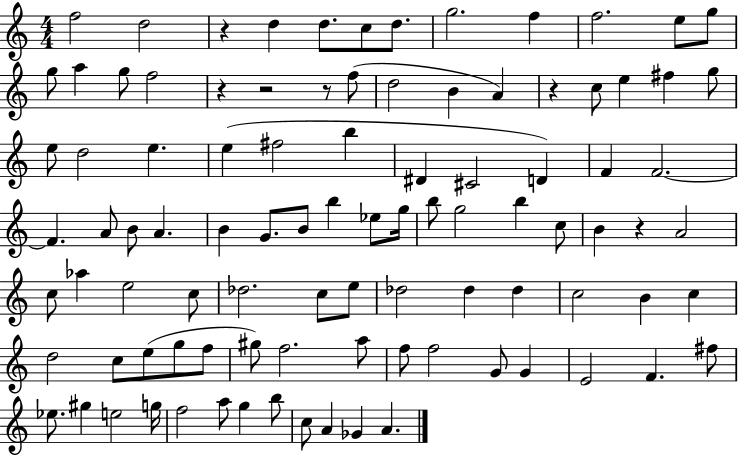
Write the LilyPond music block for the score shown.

{
  \clef treble
  \numericTimeSignature
  \time 4/4
  \key c \major
  f''2 d''2 | r4 d''4 d''8. c''8 d''8. | g''2. f''4 | f''2. e''8 g''8 | \break g''8 a''4 g''8 f''2 | r4 r2 r8 f''8( | d''2 b'4 a'4) | r4 c''8 e''4 fis''4 g''8 | \break e''8 d''2 e''4. | e''4( fis''2 b''4 | dis'4 cis'2 d'4) | f'4 f'2.~ | \break f'4. a'8 b'8 a'4. | b'4 g'8. b'8 b''4 ees''8 g''16 | b''8 g''2 b''4 c''8 | b'4 r4 a'2 | \break c''8 aes''4 e''2 c''8 | des''2. c''8 e''8 | des''2 des''4 des''4 | c''2 b'4 c''4 | \break d''2 c''8 e''8( g''8 f''8 | gis''8) f''2. a''8 | f''8 f''2 g'8 g'4 | e'2 f'4. fis''8 | \break ees''8. gis''4 e''2 g''16 | f''2 a''8 g''4 b''8 | c''8 a'4 ges'4 a'4. | \bar "|."
}